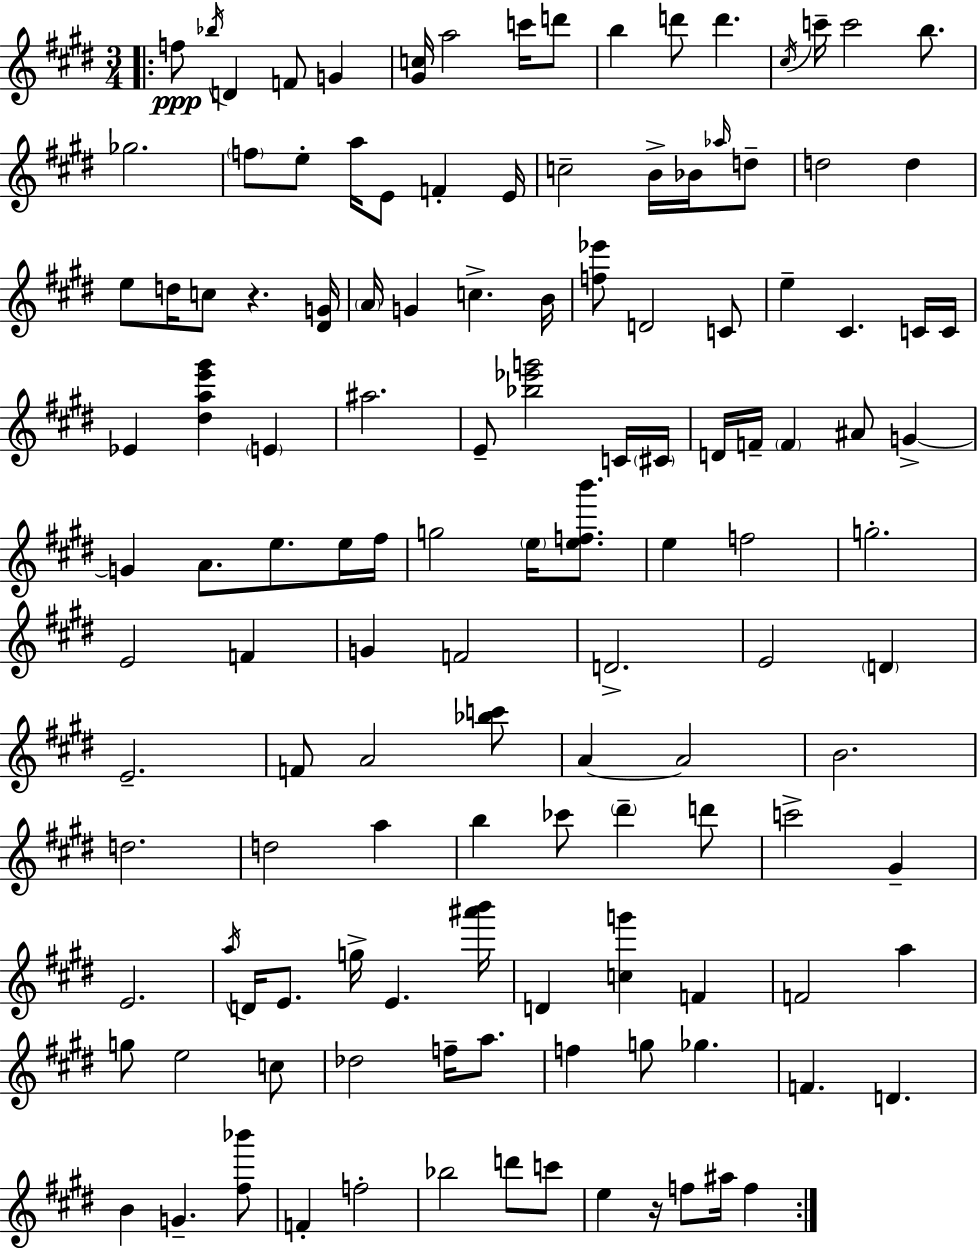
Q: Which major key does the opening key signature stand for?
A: E major